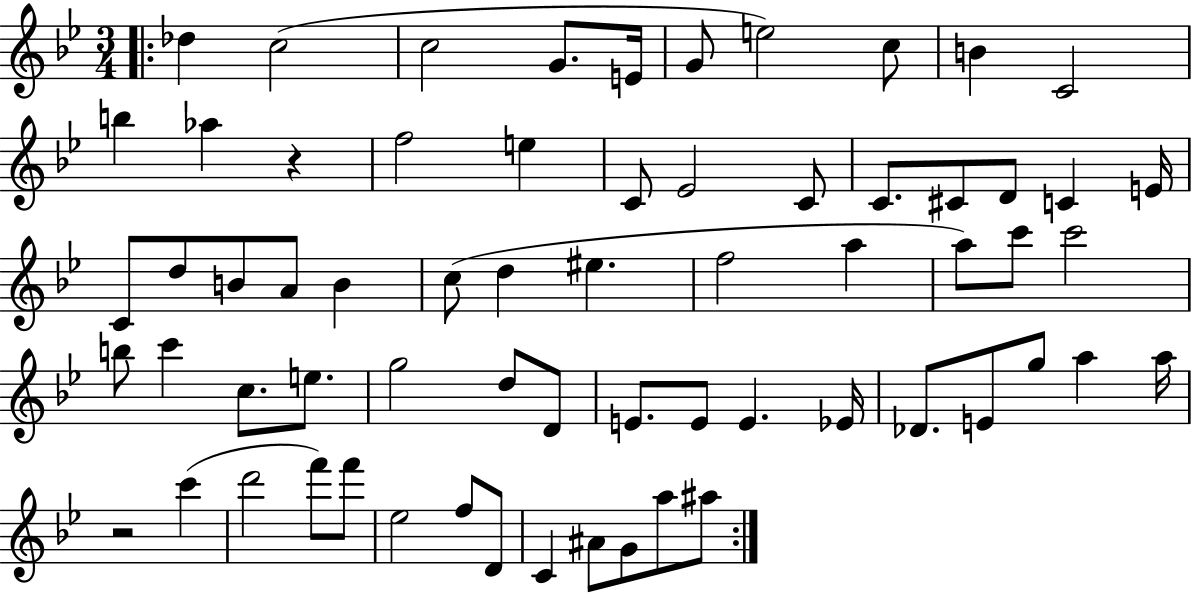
Db5/q C5/h C5/h G4/e. E4/s G4/e E5/h C5/e B4/q C4/h B5/q Ab5/q R/q F5/h E5/q C4/e Eb4/h C4/e C4/e. C#4/e D4/e C4/q E4/s C4/e D5/e B4/e A4/e B4/q C5/e D5/q E#5/q. F5/h A5/q A5/e C6/e C6/h B5/e C6/q C5/e. E5/e. G5/h D5/e D4/e E4/e. E4/e E4/q. Eb4/s Db4/e. E4/e G5/e A5/q A5/s R/h C6/q D6/h F6/e F6/e Eb5/h F5/e D4/e C4/q A#4/e G4/e A5/e A#5/e